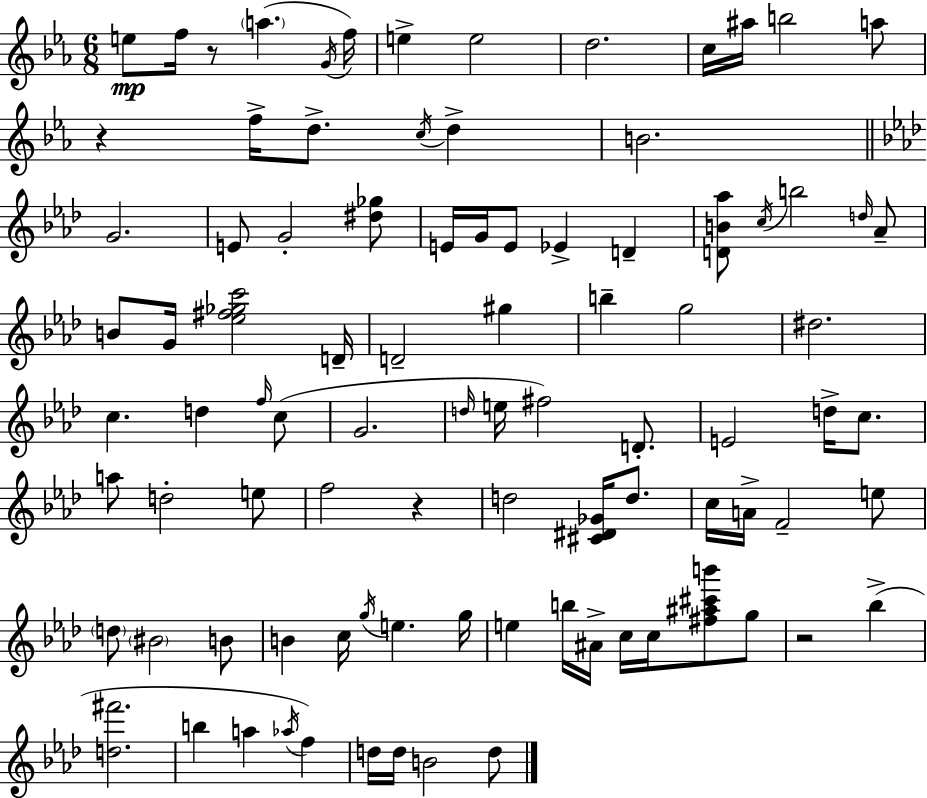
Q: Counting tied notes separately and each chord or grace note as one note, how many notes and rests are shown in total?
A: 92